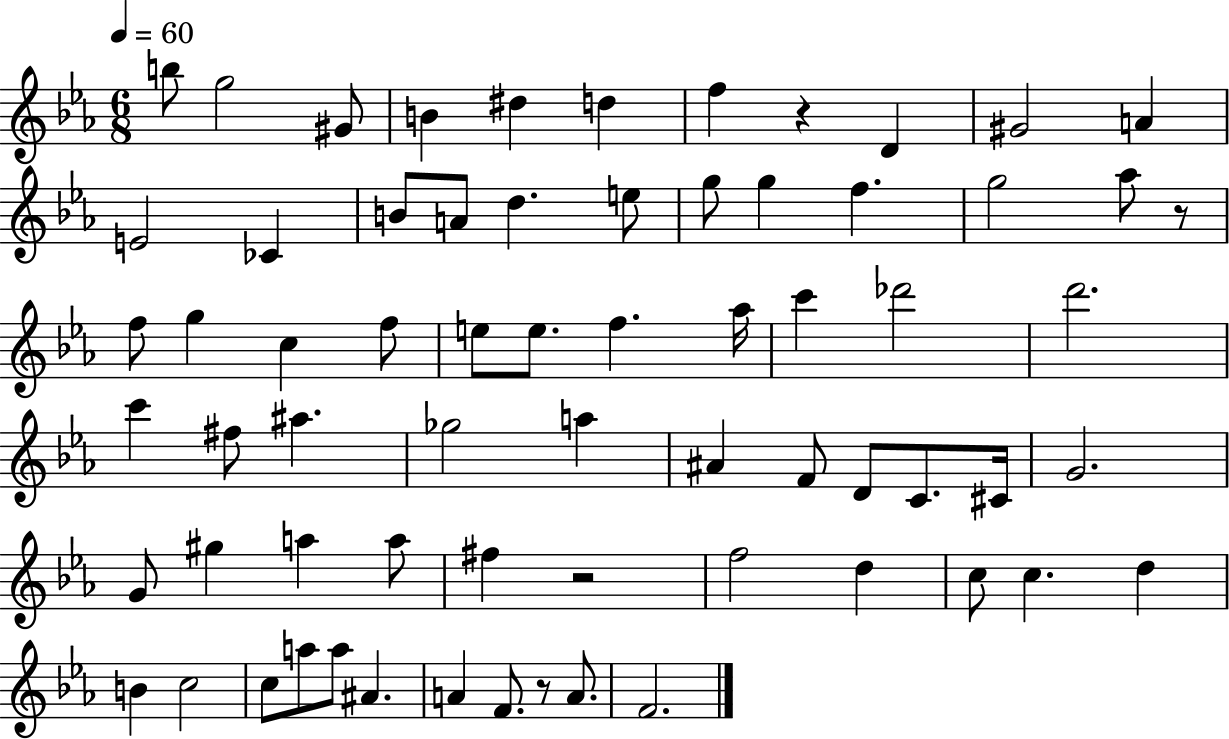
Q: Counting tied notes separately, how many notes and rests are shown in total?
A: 67